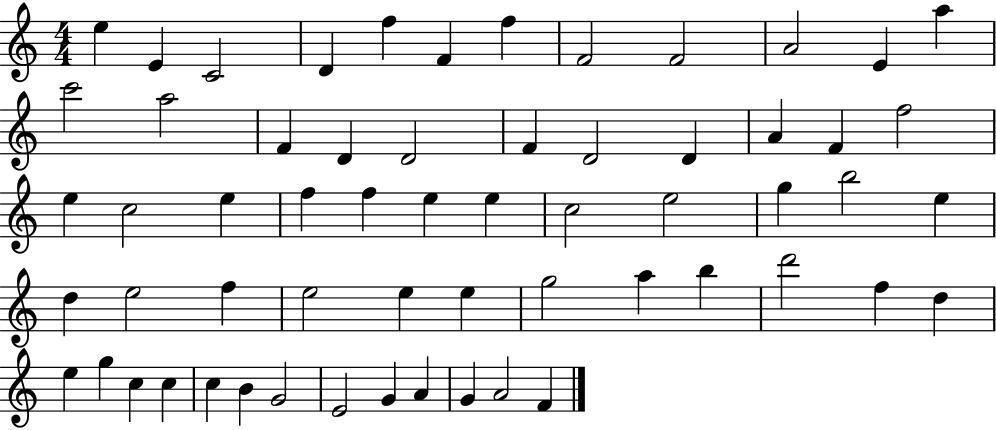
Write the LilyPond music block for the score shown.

{
  \clef treble
  \numericTimeSignature
  \time 4/4
  \key c \major
  e''4 e'4 c'2 | d'4 f''4 f'4 f''4 | f'2 f'2 | a'2 e'4 a''4 | \break c'''2 a''2 | f'4 d'4 d'2 | f'4 d'2 d'4 | a'4 f'4 f''2 | \break e''4 c''2 e''4 | f''4 f''4 e''4 e''4 | c''2 e''2 | g''4 b''2 e''4 | \break d''4 e''2 f''4 | e''2 e''4 e''4 | g''2 a''4 b''4 | d'''2 f''4 d''4 | \break e''4 g''4 c''4 c''4 | c''4 b'4 g'2 | e'2 g'4 a'4 | g'4 a'2 f'4 | \break \bar "|."
}